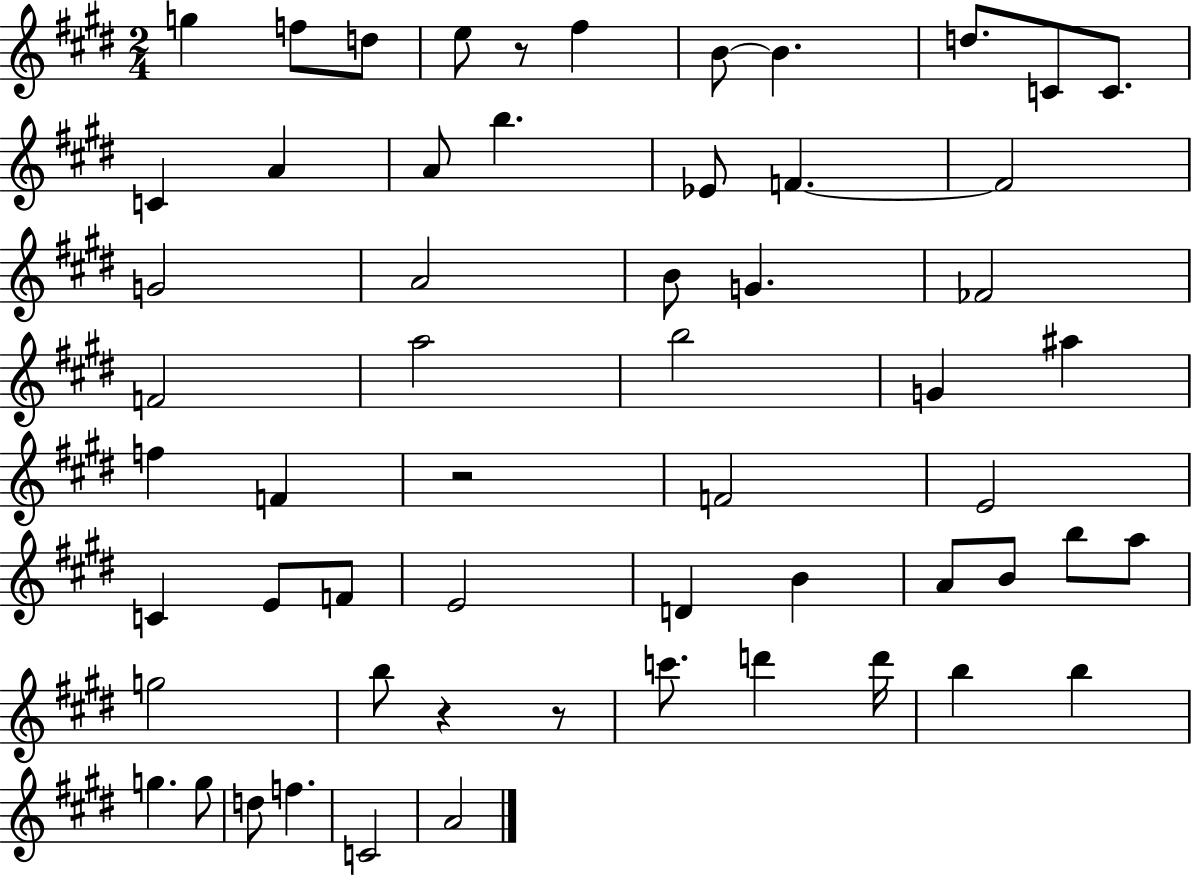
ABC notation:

X:1
T:
M:2/4
L:1/8
K:E
=g2 =f =d | e z f2 | B- B3 | =d3/2 =C =C3/2 |
=C2 A2 | A b3 | _E =F3- | =F4 |
=G4 | A4 | B =G3 | _F4 |
=F4 | a4 | b4 | =G2 ^a2 |
=f2 =F2 | z4 | =F4 | E4 |
=C2 E =F | E4 | =D2 B2 | A B b a |
=g4 | b z2 z | =c'3/2 =d'2 =d'/2 | b2 b2 |
=g3 =g | =d =f3 | =C4 | A4 |]